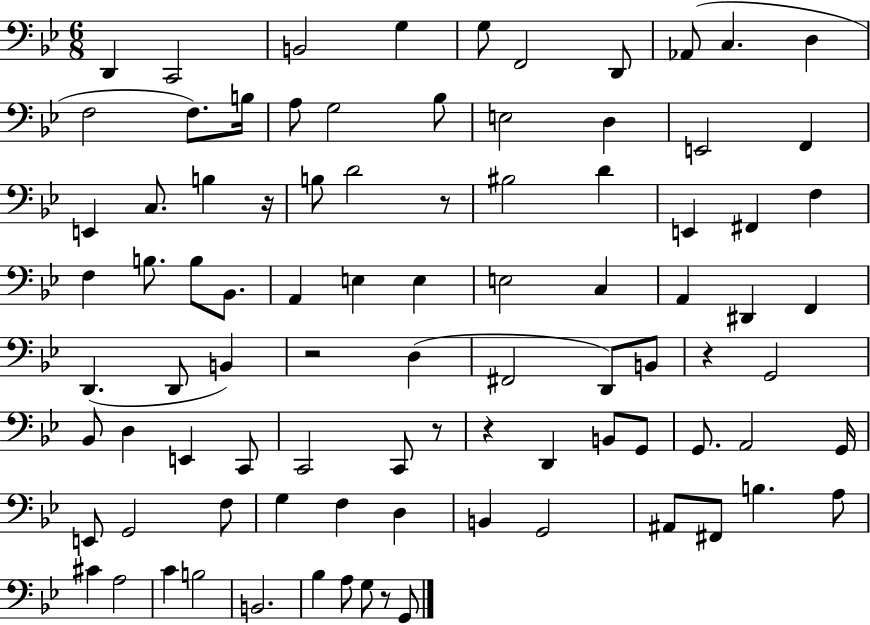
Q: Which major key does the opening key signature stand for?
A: Bb major